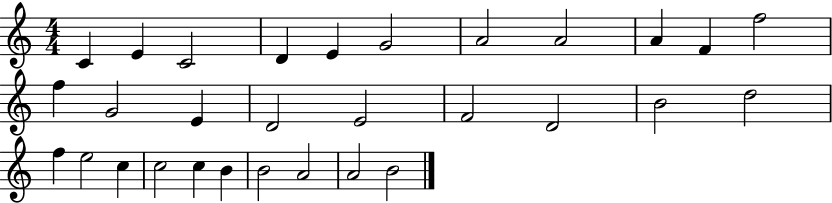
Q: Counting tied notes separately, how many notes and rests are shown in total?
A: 30